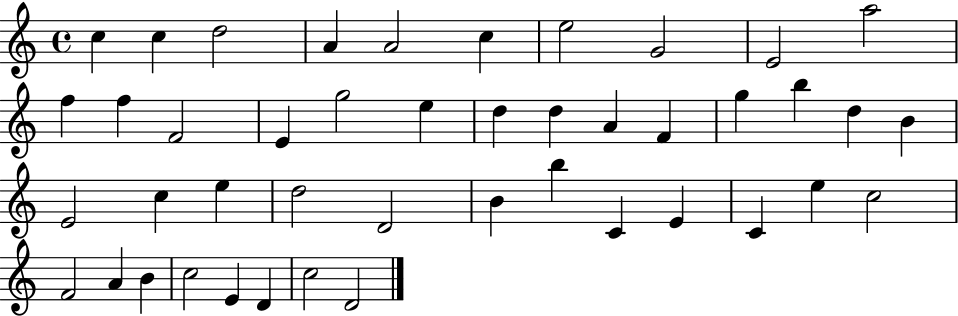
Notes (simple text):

C5/q C5/q D5/h A4/q A4/h C5/q E5/h G4/h E4/h A5/h F5/q F5/q F4/h E4/q G5/h E5/q D5/q D5/q A4/q F4/q G5/q B5/q D5/q B4/q E4/h C5/q E5/q D5/h D4/h B4/q B5/q C4/q E4/q C4/q E5/q C5/h F4/h A4/q B4/q C5/h E4/q D4/q C5/h D4/h